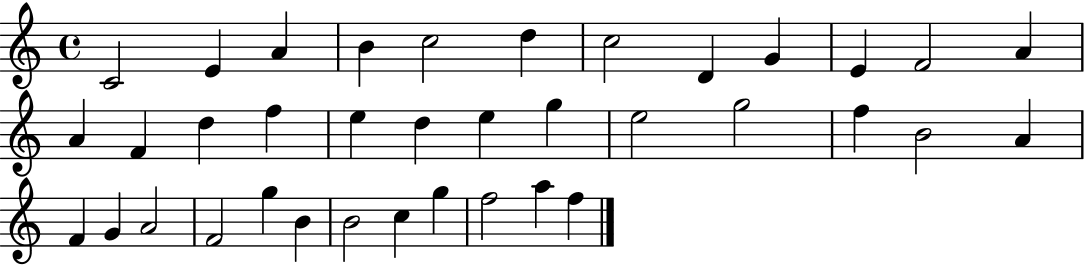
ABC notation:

X:1
T:
M:C
L:1/8
K:C
C4 E2 A2 | B2 c4 d2 | c4 D2 G2 | E2 F4 A2 |
A2 F2 d2 f2 | e2 d2 e2 g2 | e4 g4 | f2 B4 A2 |
F2 G2 A4 | F4 g2 B2 | B4 c2 g2 | f4 a2 f2 |]